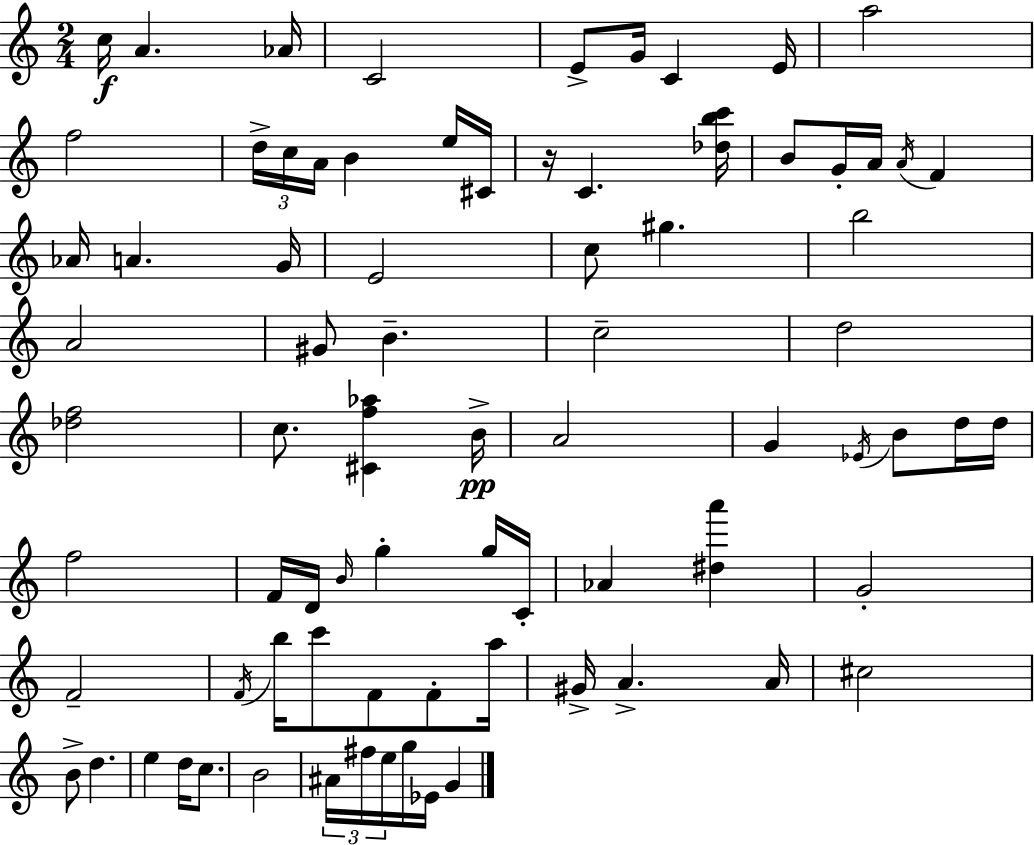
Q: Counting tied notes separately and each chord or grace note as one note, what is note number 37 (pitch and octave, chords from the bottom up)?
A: C5